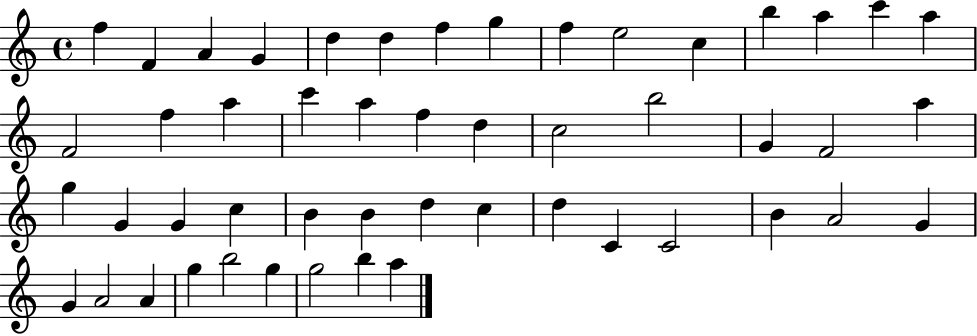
X:1
T:
M:C
L:1/8
K:C
f2 F2 A2 G2 | d2 d2 f2 g2 | f2 e4 c2 | b2 a2 c'2 a2 |
F4 f2 a2 | c'2 a2 f2 d2 | c4 b4 | G2 F4 a2 |
g2 G2 G2 c2 | B2 B2 d2 c2 | d2 C2 C4 | B2 A4 G2 |
G2 A4 A2 | g2 b4 g2 | g4 b2 a2 |]